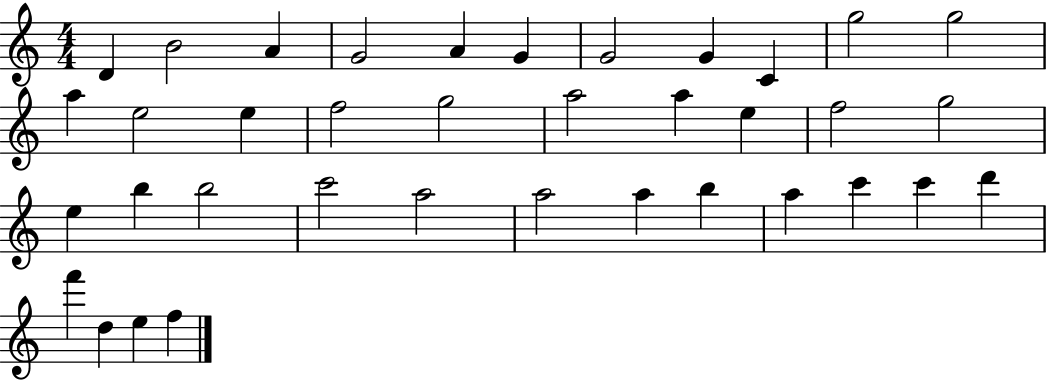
{
  \clef treble
  \numericTimeSignature
  \time 4/4
  \key c \major
  d'4 b'2 a'4 | g'2 a'4 g'4 | g'2 g'4 c'4 | g''2 g''2 | \break a''4 e''2 e''4 | f''2 g''2 | a''2 a''4 e''4 | f''2 g''2 | \break e''4 b''4 b''2 | c'''2 a''2 | a''2 a''4 b''4 | a''4 c'''4 c'''4 d'''4 | \break f'''4 d''4 e''4 f''4 | \bar "|."
}